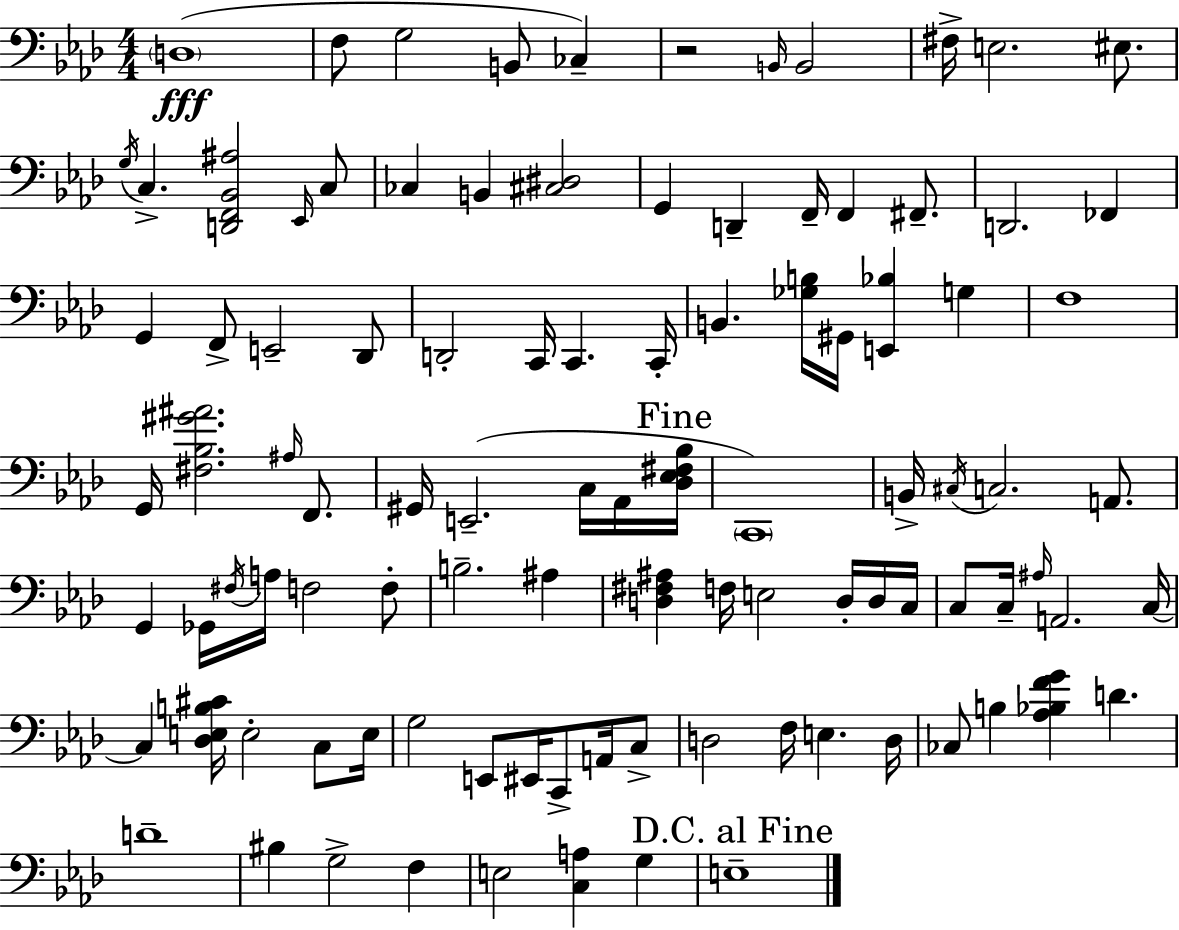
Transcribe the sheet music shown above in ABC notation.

X:1
T:
M:4/4
L:1/8
K:Fm clef=bass
(!fff!=D,8 | F, G,4 =B,, !tenuto!_C,2) | z4 {=B,,/2} =B,,4 | !accent!^F,/2 =E,6 ^E,3/2 |
{/G,/2} !accent!C,3 [=D,,F,,B,,^A,]4 {E,,/2} C, | _C,2 =B,,2 [^C,^D,]4 | G,,2 !tenuto!=D,,2 !tenuto!F,,/2 F,,2 !tenuto!^F,,3/2 | =D,,6 _F,,2 |
G,,2 !accent!F,, !tenuto!=E,,4 D,, | .=D,,4 C,,/2 C,,3 .C,,/2 | =B,,3 [_G,=B,]/2 ^G,,/2 [=E,,_B,]2 =G,2 | F,8 |
G,,/2 [^F,B,^G^A]6 {^A,/2} =F,,3/2 | ^G,,/2 (!tenuto!=E,,6 C,/2 A,,/2 [D,_E,^F,B,]/2 "^Fine"| C,,8) | !accent!=B,,/2 {/^C,/2} =C,6 =A,,3/2 |
G,,2 _G,,/2 {/^F,/2} =A,/2 =F,4 .=F, | !tenuto!=B,6 ^A,2 | [=D,^F,^A,]2 =F,/2 =E,4 .=D,/2 =D,/2 C,/2 | C, !tenuto!C,/2 {^A,/2} =A,,6 C,/2- |
C,2 [D,=E,=B,^C]/2 .=E,4 =C, =E,/2 | G,4 =E,, ^E,,/2 !accent!C,, =A,,/2 !accent!C, | =D,4 F,/2 =E,3 =D,/2 | _C, =B,2 [A,_B,FG]2 =D3 |
!tenuto!=D8 | ^B,2 !accent!G,4 F,2 | =E,4 [C,=A,]2 G,2 | !tenuto!=E,8 "^D.C. al Fine"|]